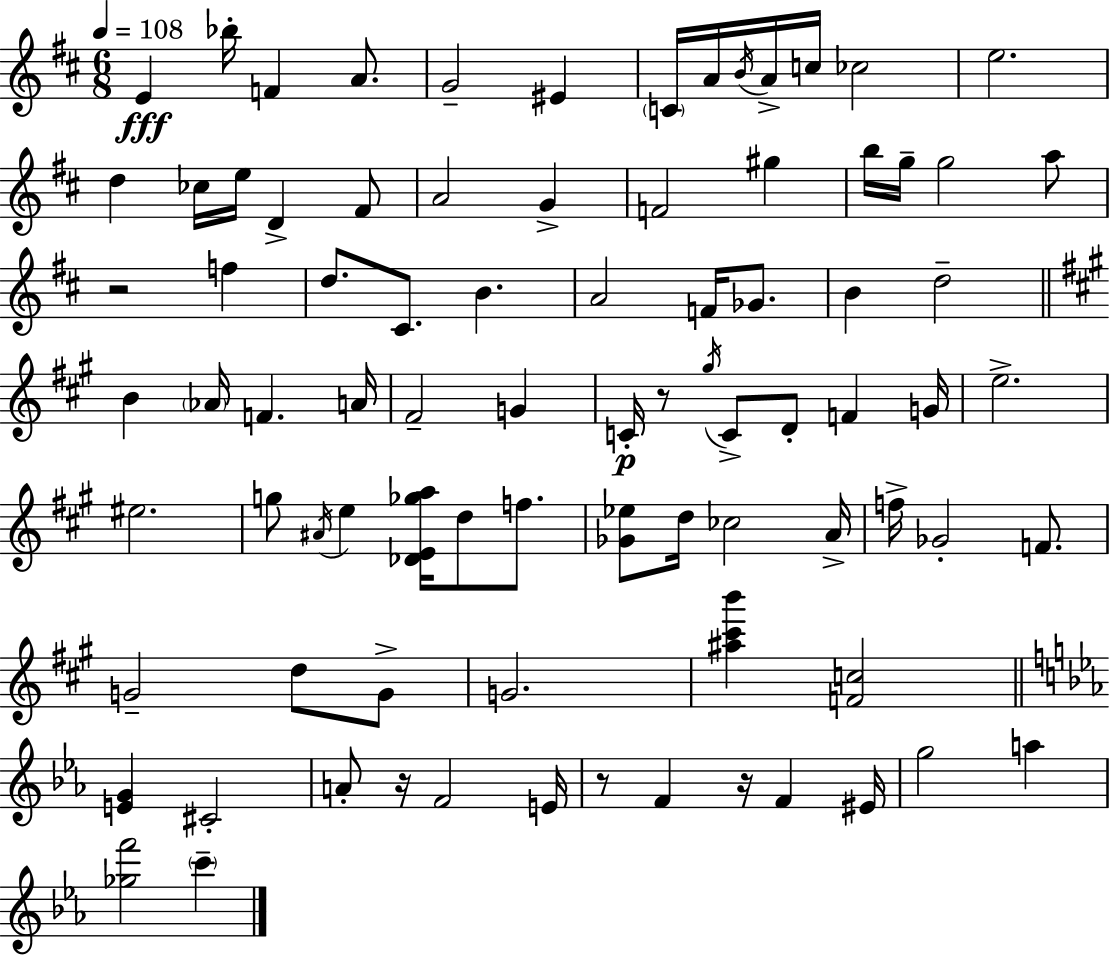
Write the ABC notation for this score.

X:1
T:
M:6/8
L:1/8
Q:1/4=108
K:D
!fff!E2 ._b/2 =F2 A3/2 | !tenuto!G4 ^E2 | =C/2 A/2 {/B/2} !accent!A/2 =c/2 _c4 | e6 |
d2 _c/2 e/2 !accent!D2 F | A4 !accent!G2 | =F4 ^g2 | b/2 !tenuto!g/2 g4 a |
z4 =f2 | d3/2 C3/2 B3 | A4 =F/2 _G3/2 | B2 !tenuto!d4 ||
K:A
B2 _A/2 =F3 =A/2 | !tenuto!F4 =G2 | !p!.=C/2 z {/g/2} !accent!=C .D =F2 =G/2 | !accent!e6 |
^e6 | =g {/^A/2} e2 [_DE_g=a]/2 =d =f3/2 | [_G_e] d/2 _c4 !accent!A/2 | !accent!=f/2 ._G4 =F3/2 |
!tenuto!=G4 d !accent!=G | =G6 | [^ac'b']2 [=F=c]4 ||
K:Eb
[=EG]2 .^C4 | .=A z/2 F4 =E/2 | z F2 z/2 F2 ^E/2 | g4 =a2 |
[_gf']4 !tenuto!c'2 |]